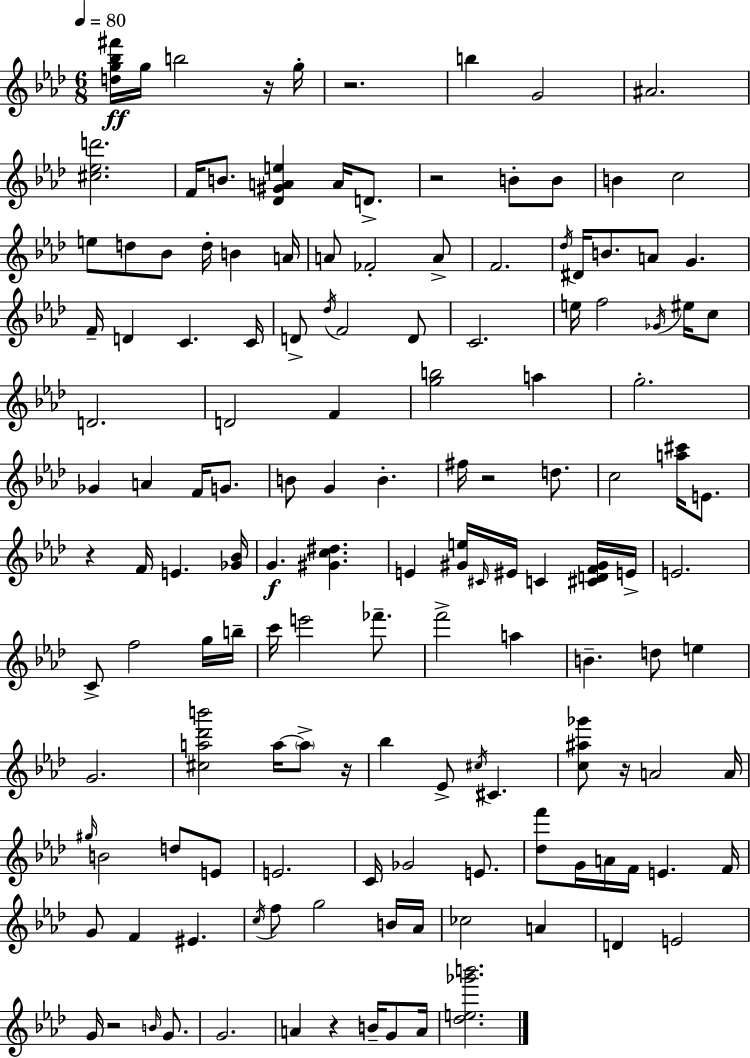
{
  \clef treble
  \numericTimeSignature
  \time 6/8
  \key f \minor
  \tempo 4 = 80
  <d'' g'' bes'' fis'''>16\ff g''16 b''2 r16 g''16-. | r2. | b''4 g'2 | ais'2. | \break <cis'' ees'' d'''>2. | f'16 b'8. <des' gis' a' e''>4 a'16 d'8.-> | r2 b'8-. b'8 | b'4 c''2 | \break e''8 d''8 bes'8 d''16-. b'4 a'16 | a'8 fes'2-. a'8-> | f'2. | \acciaccatura { des''16 } dis'16 b'8. a'8 g'4. | \break f'16-- d'4 c'4. c'16 | d'8-> \acciaccatura { des''16 } f'2 d'8 | c'2. | e''16 f''2 \acciaccatura { ges'16 } eis''16 c''8 | \break d'2. | d'2 f'4 | <g'' b''>2 a''4 | g''2.-. | \break ges'4 a'4 f'16 g'8. | b'8 g'4 b'4.-. | fis''16 r2 d''8. | c''2 <a'' cis'''>16 e'8. | \break r4 f'16 e'4. <ges' bes'>16 | g'4.\f <gis' c'' dis''>4. | e'4 <gis' e''>16 \grace { cis'16 } eis'16 c'4 <cis' d' f' gis'>16 e'16-> | e'2. | \break c'8-> f''2 g''16 b''16-- | c'''16 e'''2 fes'''8.-- | f'''2-> a''4 | b'4.-- d''8 e''4 | \break g'2. | <cis'' a'' des''' b'''>2 a''16~ \parenthesize a''8-> r16 | bes''4 ees'8-> \acciaccatura { cis''16 } cis'4. | <c'' ais'' ges'''>8 r16 a'2 a'16 | \break \grace { gis''16 } b'2 d''8 e'8 | e'2. | c'16 ges'2 e'8. | <des'' f'''>8 g'16 a'16 f'16 e'4. f'16 | \break g'8 f'4 eis'4. | \acciaccatura { c''16 } f''8 g''2 b'16 aes'16 | ces''2 a'4 | d'4 e'2 | \break g'16 r2 \grace { b'16 } g'8. | g'2. | a'4 r4 b'16-- g'8 a'16 | <des'' e'' ges''' b'''>2. | \break \bar "|."
}